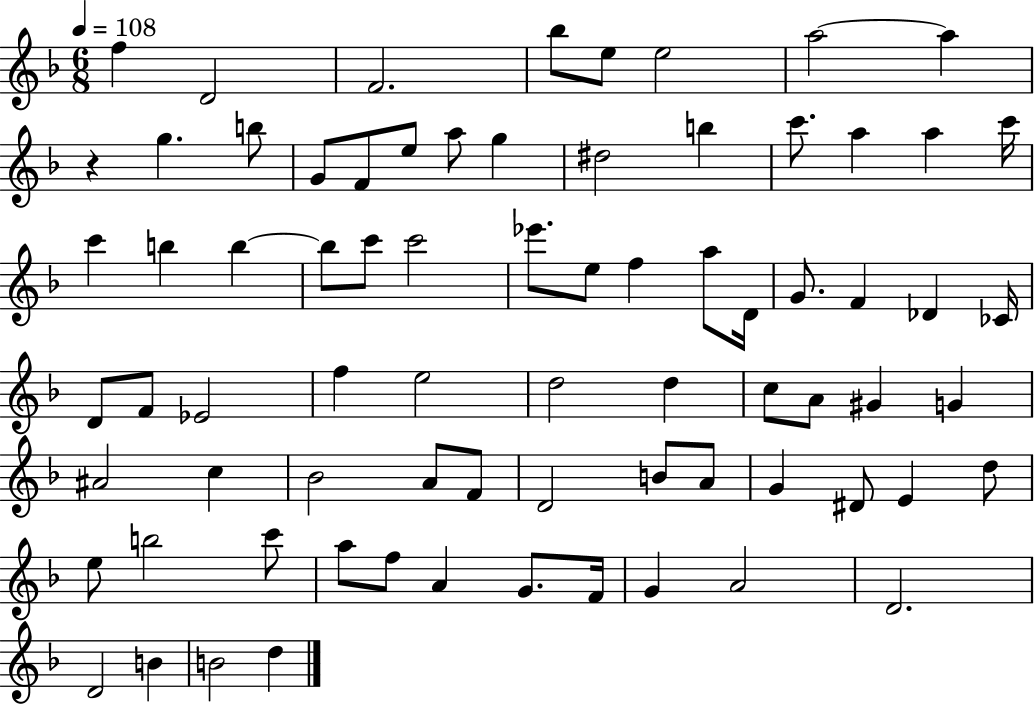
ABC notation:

X:1
T:
M:6/8
L:1/8
Q:1/4=108
K:F
f2 D4 | F6 | b e e4 | a4- a2 |
z2 g3 =b | G F e a g2 | ^d4 =b2 | c'3/2 a2 a2 c'/2 |
c'2 =b2 =b2- | =b c' c'4 | _e'3/2 =e f2 a D/2 | G3/2 F2 _D2 _C/2 |
D F _E4 | f2 e4 | d4 d2 | c A ^G2 =G2 |
^A4 c2 | B4 A F | D4 =B A | G2 ^D E2 =d |
e =b4 c' | a f A2 G3/2 F/2 | G2 A4 | D6 |
D4 =B2 | =B4 d2 |]